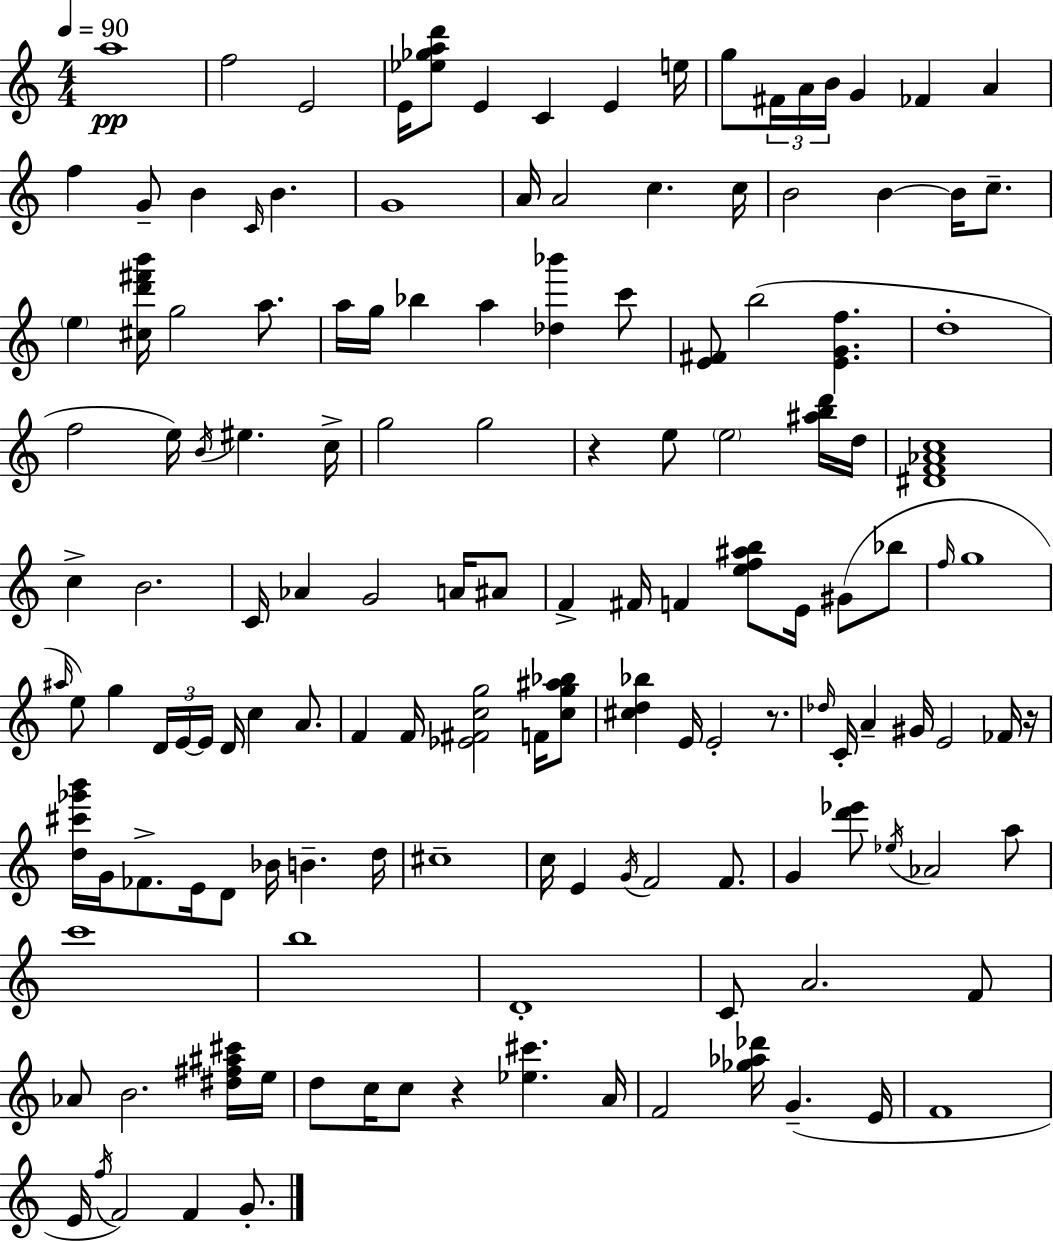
{
  \clef treble
  \numericTimeSignature
  \time 4/4
  \key a \minor
  \tempo 4 = 90
  a''1\pp | f''2 e'2 | e'16 <ees'' ges'' a'' d'''>8 e'4 c'4 e'4 e''16 | g''8 \tuplet 3/2 { fis'16 a'16 b'16 } g'4 fes'4 a'4 | \break f''4 g'8-- b'4 \grace { c'16 } b'4. | g'1 | a'16 a'2 c''4. c''16 | b'2 b'4~ b'16 c''8.-- | \break \parenthesize e''4 <cis'' d''' fis''' b'''>16 g''2 a''8. | a''16 g''16 bes''4 a''4 <des'' bes'''>4 c'''8 | <e' fis'>8 b''2( <e' g' f''>4. | d''1-. | \break f''2 e''16) \acciaccatura { b'16 } eis''4. c''16-> | g''2 g''2 | r4 e''8 \parenthesize e''2 <ais'' b'' d'''>16 d''16 | <dis' f' aes' c''>1 | \break c''4-> b'2. | c'16 aes'4 g'2 a'16 ais'8 | f'4-> fis'16 f'4 <e'' f'' ais'' b''>8 e'16 gis'8( bes''8 | \grace { f''16 } g''1 | \break \grace { ais''16 }) e''8 g''4 \tuplet 3/2 { d'16 e'16~ e'16 } d'16 c''4 a'8. | f'4 f'16 <ees' fis' c'' g''>2 f'16 <c'' g'' ais'' bes''>8 | <cis'' d'' bes''>4 e'16 e'2-. r8. | \grace { des''16 } c'16-. a'4-- gis'16 e'2 fes'16 r16 | \break <d'' cis''' ges''' b'''>16 g'16 fes'8.-> e'16 d'8 bes'16 b'4.-- d''16 | cis''1-- | c''16 e'4 \acciaccatura { g'16 } f'2 f'8. | g'4 <d''' ees'''>8 \acciaccatura { ees''16 } aes'2 a''8 | \break c'''1 | b''1 | d'1-. | c'8 a'2. f'8 | \break aes'8 b'2. <dis'' fis'' ais'' cis'''>16 e''16 | d''8 c''16 c''8 r4 <ees'' cis'''>4. a'16 | f'2 <ges'' aes'' des'''>16 g'4.--( e'16 | f'1 | \break e'16 \acciaccatura { f''16 } f'2) f'4 g'8.-. | \bar "|."
}